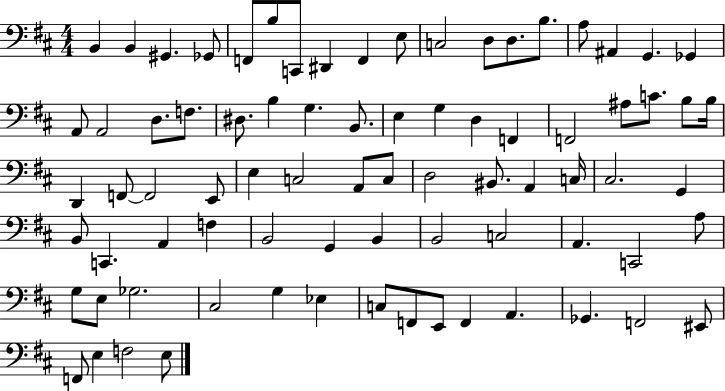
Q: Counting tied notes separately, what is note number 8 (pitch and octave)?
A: D#2